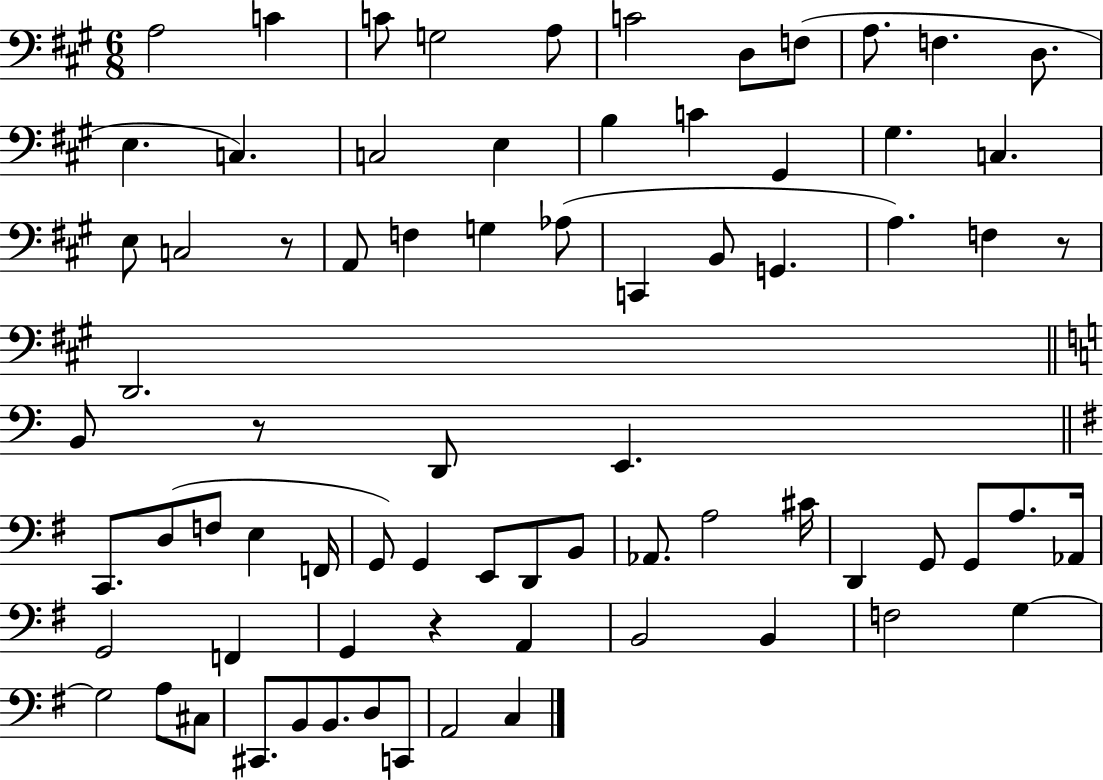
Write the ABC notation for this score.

X:1
T:
M:6/8
L:1/8
K:A clef=bass
A,4 =C2 | =C =G,4 A, | =C4 D, (=F, | A,3/2 =F,3 D,3/2 |
E,3 =C,3) | =C,4 E,2 | B,2 =C2 G,,2 | G,3 =C,3 |
E, =C,4 z | A,, =F,2 =G,2 (_A, | =C,,2 B,, =G,,3 | A,3) =F,2 z |
D,,6 ||
K:C clef=bass
B,, z D,, E,,3 ||
K:Em clef=bass
C,,3/2 (D, =F, E,2 =F,,/2 | G,,) G,,2 E,, D,, B,, | _A,,3/2 =A,4 ^C/2 | D,,2 G,, G,, A,3/2 _A,,/2 |
G,,4 =F,,2 | G,,2 z2 A,,2 | B,,4 B,,2 | =F,4 G,2- |
G,4 A, ^C, | ^C,,3/2 B,, B,,3/2 D, =C,, | A,,4 C,2 |]